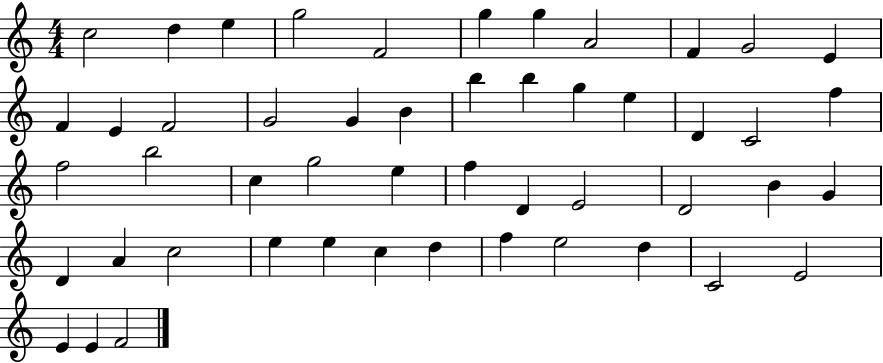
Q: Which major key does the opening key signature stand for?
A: C major